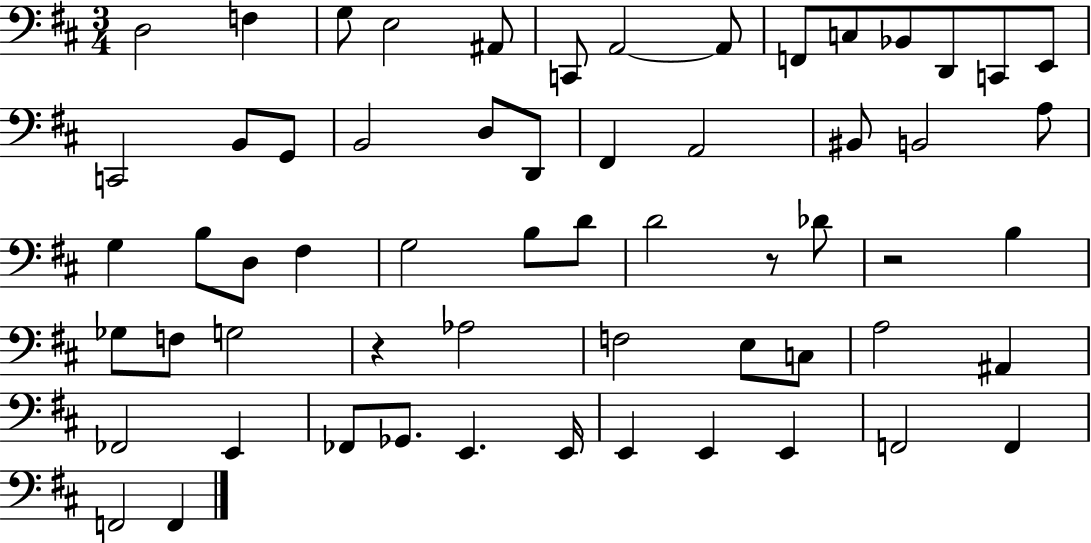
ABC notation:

X:1
T:
M:3/4
L:1/8
K:D clef=bass
D,4 =F,2 | G, E,4 ^A,, | =C,, A,,4- A,, | =F,, =C, _B,, D,, =C,, E,, |
=C,,4 B,, G,, | B,,4 D, D,, | F,,2 A,,4 | ^B,, =B,,4 A, |
G,2 B, D, F,2 | G,4 B, D | D4 z _D | z4 B,2 |
_G, =F, =G,4 | z2 _A,4 | =F,4 E, =C, | A,4 ^A,,2 |
_F,,4 E,,2 | _F,, _G,,3/2 E,,3 E,,/2 | E,,2 E,,2 E,,2 | =F,,4 =F,,2 |
=F,,4 =F,,2 |]